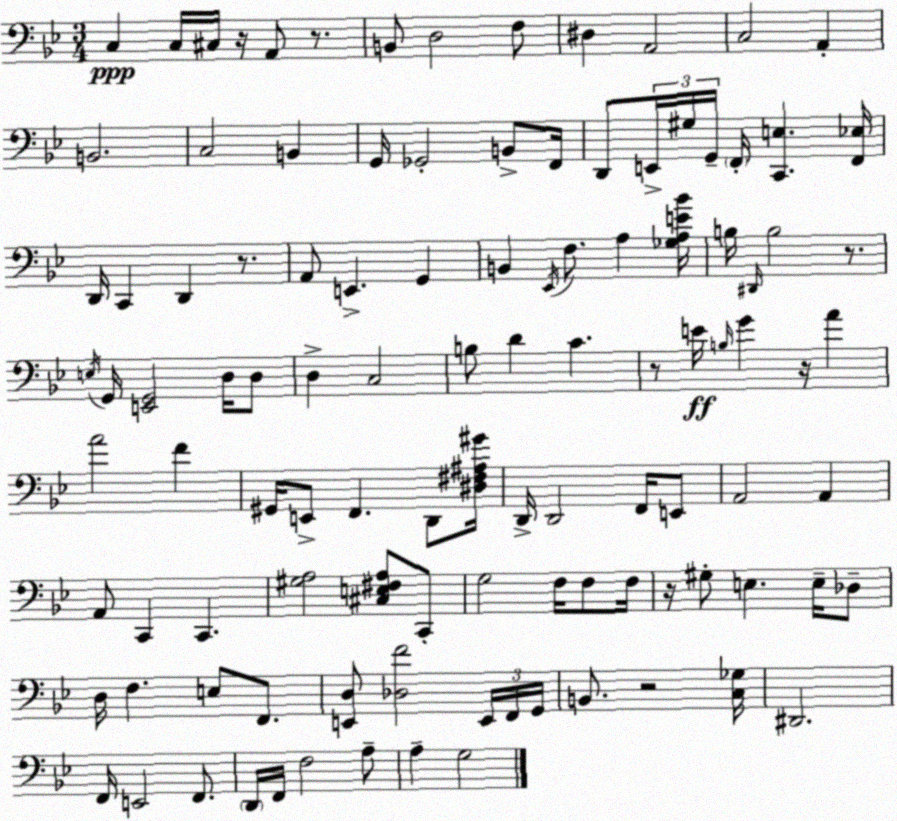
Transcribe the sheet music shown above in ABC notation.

X:1
T:
M:3/4
L:1/8
K:Bb clef=bass
!ppp!C,2 C,/2 ^C,/2 z/2 A,, z3/2 | =B,, D,4 F, | ^D,2 A,,4 | C,4 .A,,2 |
=B,,6 | C,4 =B,,2 | G,,/2 ._G,,4 !accent!=B,, F,,/2 | D,, (3!accent!=E,,/2 ^G,/2 !tenuto!=G,,/2 .F,,/2 [C,,=E,]3 [F,,_E,]/2 |
D,,/2 C,,2 D,,2 z3/2 | A,, !accent!=E,,3 G,,2 | =B,,2 {/E,,/2} F,3/2 A,2 [_G,A,=E_B]/2 | =B,/2 {^D,,/2} =B,4 z3/2 |
{/=E,/2} G,,/2 [=E,,G,,]4 D,/2 D, | !accent!D,2 C,4 | =B, D2 C3 | z !ff!=E/2 {=B,/2} G2 z/2 A2 |
A4 F2 | ^G,,/2 !accent!=E,, F,,3 D,, [^D,^F,^A,^G]/2 | !accent!D,,/2 D,,4 F,,/2 =E,, | A,,4 A,,2 |
A,, C,,2 C,,3 | [^G,A,]4 [^C,=E,^F,A,] .=C,, | G,4 F,/2 F, F,/2 | z/2 .^G, =E,3 !tenuto!=E,/2 !tenuto!_D, |
D,/2 F,3 =E, F,,3/2 | [=E,,D,] [_D,F]4 (3=E,,/2 F,,/2 G,,/2 | =B,,3/2 z4 [C,_G,]/2 | ^D,,6 |
F,,/2 =E,,4 F,,3/2 | D,,/2 F,,/2 F,4 !tenuto!A, | !tenuto!A,2 G,4 |]